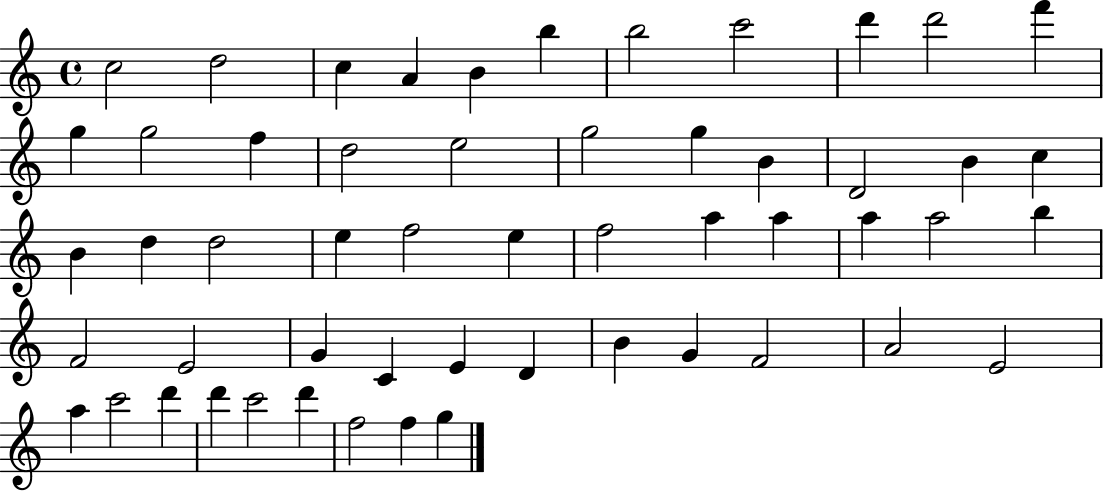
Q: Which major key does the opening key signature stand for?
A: C major